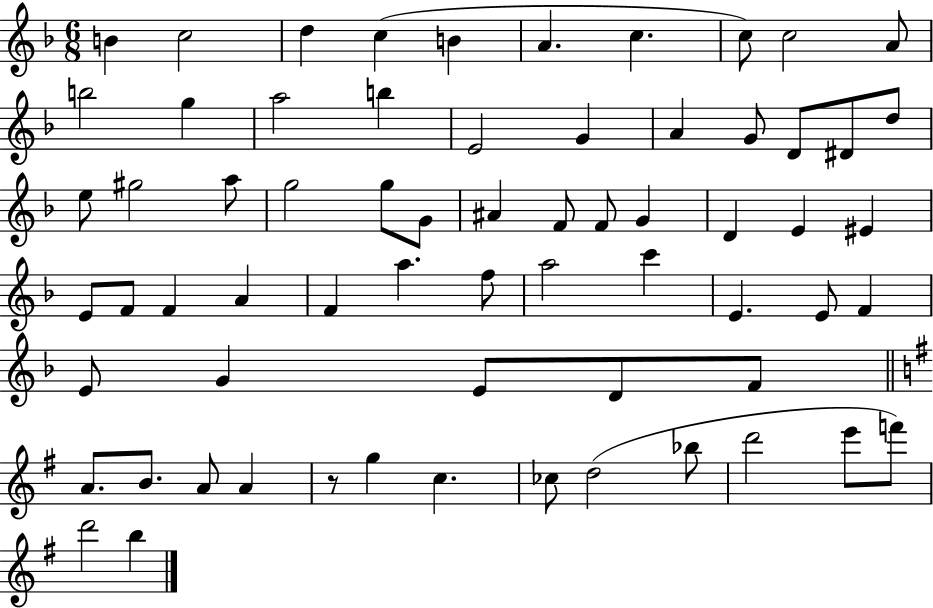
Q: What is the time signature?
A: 6/8